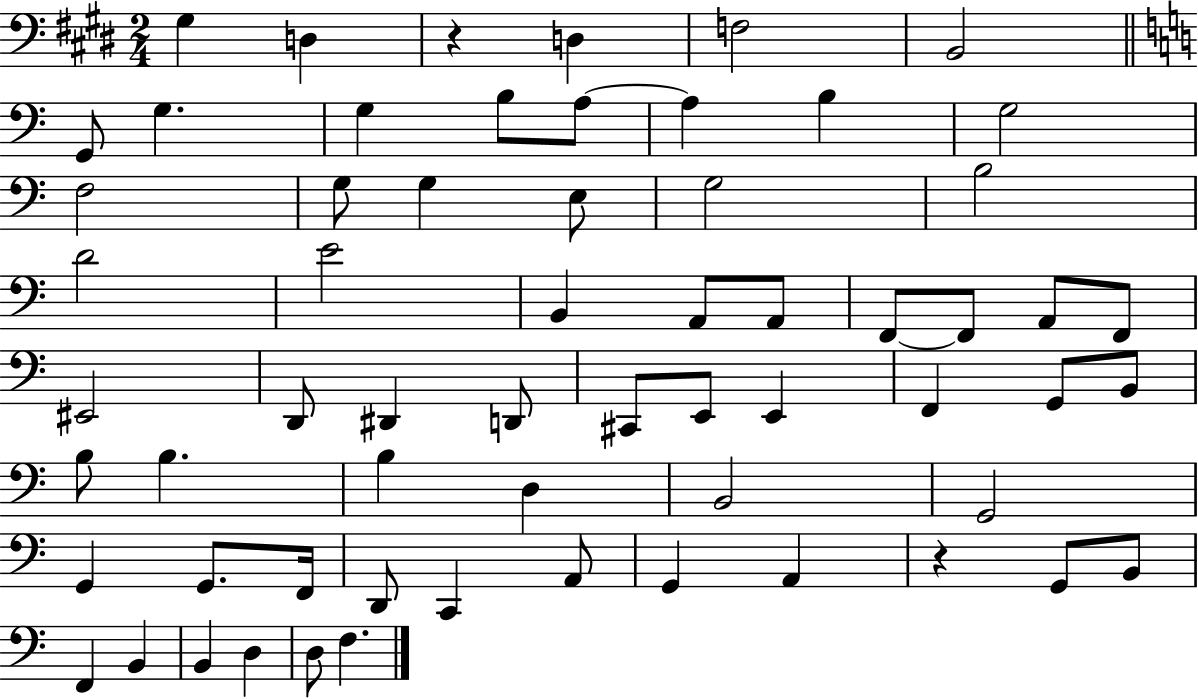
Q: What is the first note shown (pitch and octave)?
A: G#3